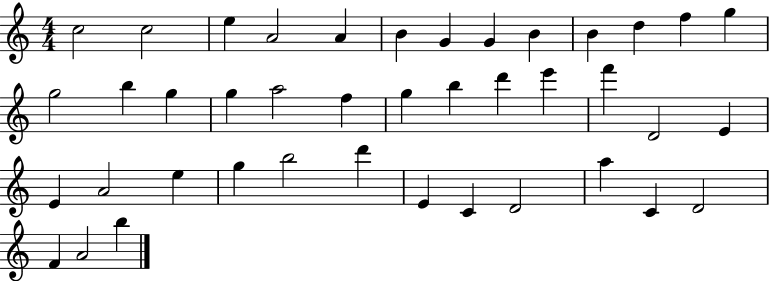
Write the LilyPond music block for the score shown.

{
  \clef treble
  \numericTimeSignature
  \time 4/4
  \key c \major
  c''2 c''2 | e''4 a'2 a'4 | b'4 g'4 g'4 b'4 | b'4 d''4 f''4 g''4 | \break g''2 b''4 g''4 | g''4 a''2 f''4 | g''4 b''4 d'''4 e'''4 | f'''4 d'2 e'4 | \break e'4 a'2 e''4 | g''4 b''2 d'''4 | e'4 c'4 d'2 | a''4 c'4 d'2 | \break f'4 a'2 b''4 | \bar "|."
}